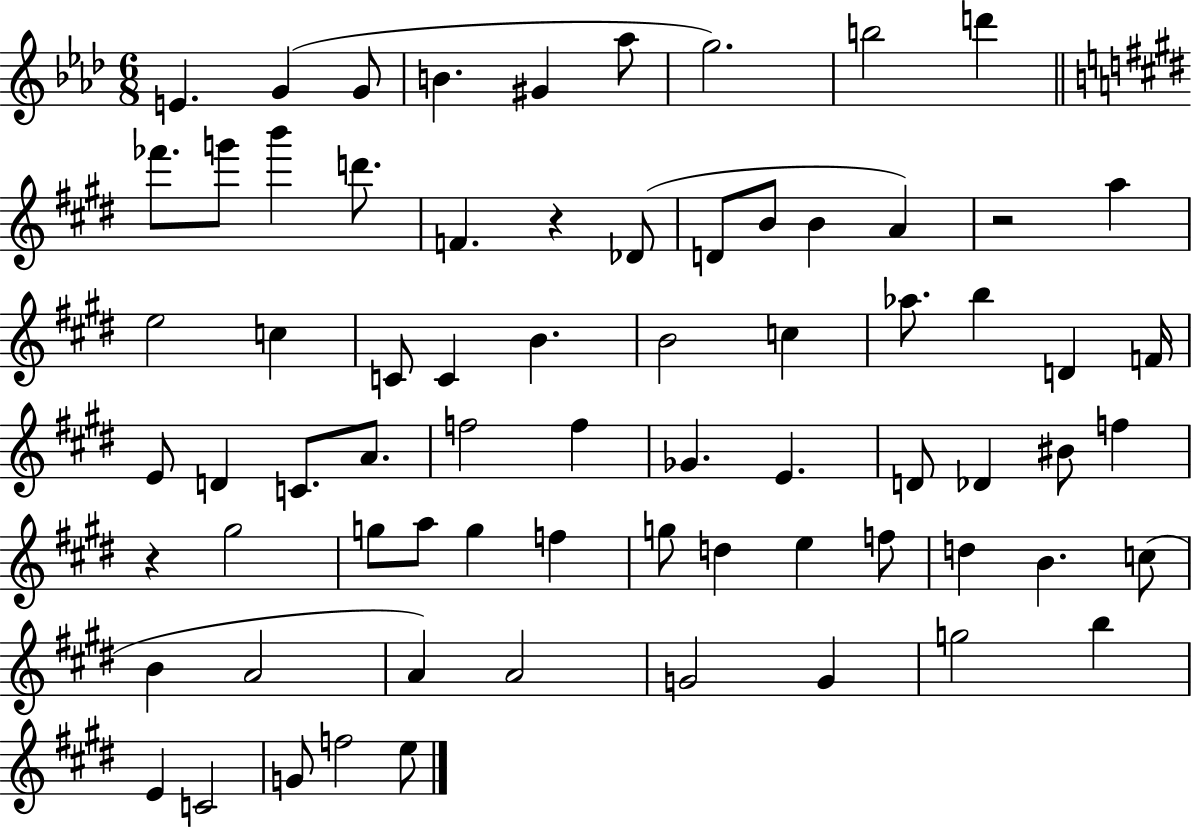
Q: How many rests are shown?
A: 3